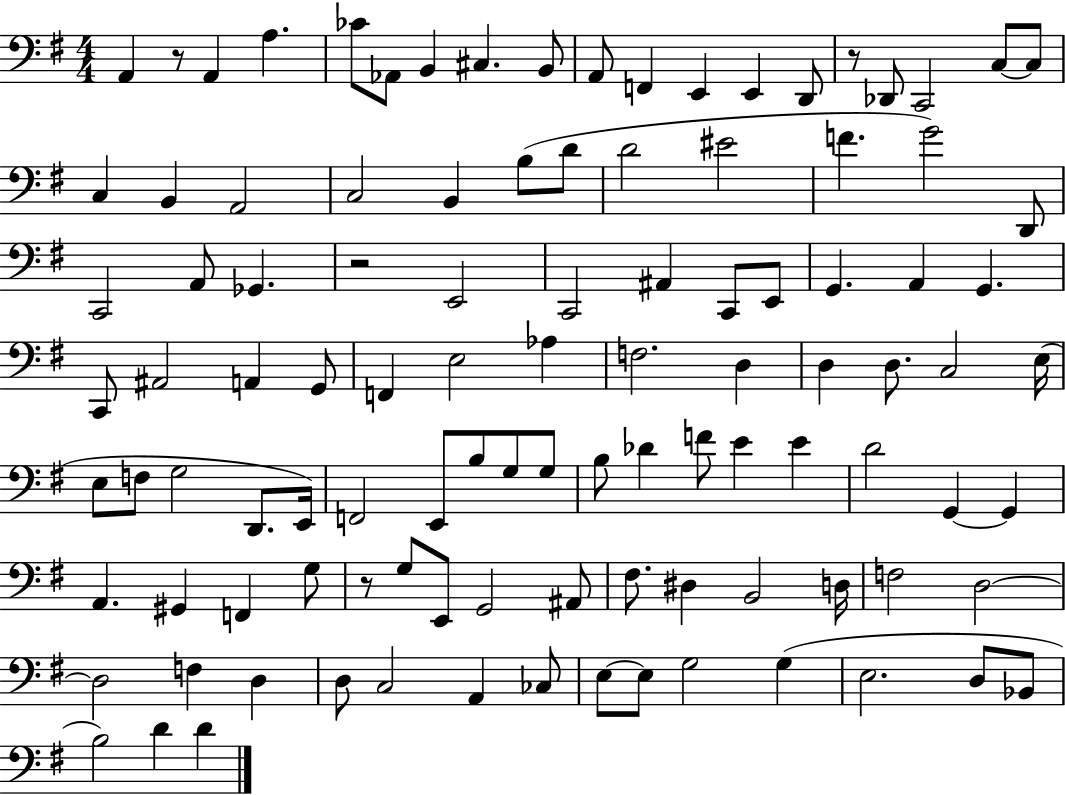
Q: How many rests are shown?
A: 4